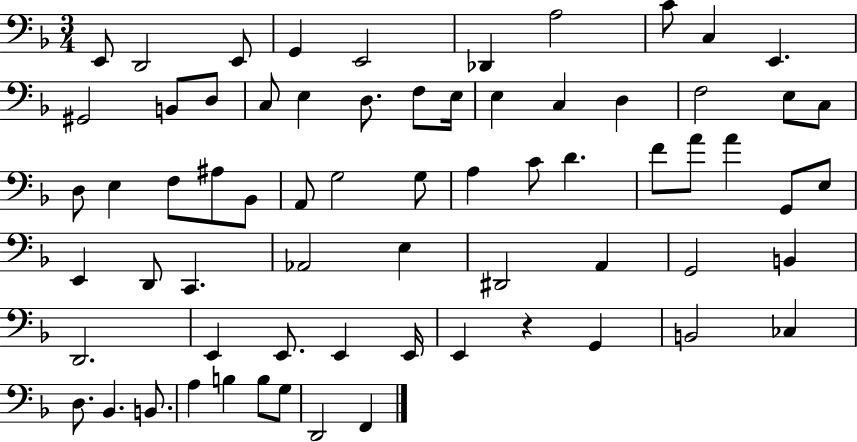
{
  \clef bass
  \numericTimeSignature
  \time 3/4
  \key f \major
  e,8 d,2 e,8 | g,4 e,2 | des,4 a2 | c'8 c4 e,4. | \break gis,2 b,8 d8 | c8 e4 d8. f8 e16 | e4 c4 d4 | f2 e8 c8 | \break d8 e4 f8 ais8 bes,8 | a,8 g2 g8 | a4 c'8 d'4. | f'8 a'8 a'4 g,8 e8 | \break e,4 d,8 c,4. | aes,2 e4 | dis,2 a,4 | g,2 b,4 | \break d,2. | e,4 e,8. e,4 e,16 | e,4 r4 g,4 | b,2 ces4 | \break d8. bes,4. b,8. | a4 b4 b8 g8 | d,2 f,4 | \bar "|."
}